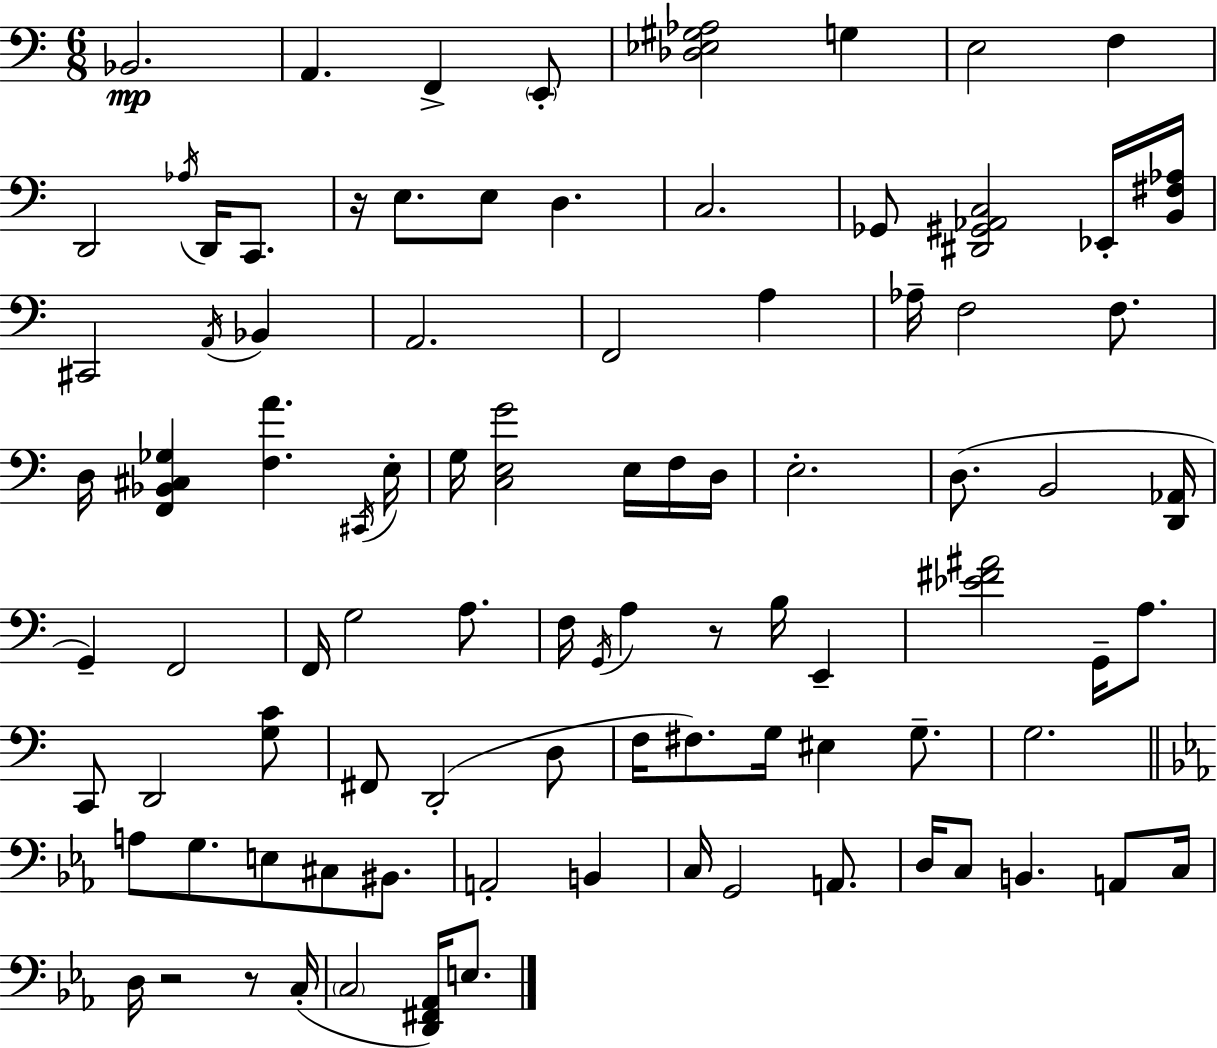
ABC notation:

X:1
T:
M:6/8
L:1/8
K:Am clef=bass
!mp!_B,,6 | A,,3 !accent!F,,2 .E,, | [_D,_E,^G,_A,]4 =G,2 | E,4 F,2 |
D,,4 {/_A,/2} D,,/2 C,,3/2 | z/2 E,3/2 E, D,3 | C,6 | _G,, [^D,,^G,,_A,,C,]4 ._E,,/2 [B,,^F,_A,]/2 |
^C,,4 {/A,,/2} _B,,2 | A,,6 | F,,4 A,2 | !tenuto!_A,/2 F,4 F,3/2 |
D,/2 [F,,_B,,^C,_G,]2 [F,A]3 {/^C,,/2} .E,/2 | G,/2 [C,E,G]4 E,/2 F,/2 D,/2 | .E,6 | (D,3/2 B,,4 [D,,_A,,]/2 |
!tenuto!G,,2) F,,4 | F,,/2 G,4 A,3/2 | F,/2 {/G,,/2} A,2 z B,/2 !tenuto!E,,2 | [_E^F^A]4 !tenuto!G,,/2 =A,3/2 |
C,, D,,4 [G,C] | ^F,, (.D,,4 D, | F,/2 ^F,3/2) G,/2 ^E,2 !tenuto!G,3/2 | G,6 ||
K:Cm clef=bass
=A, G,3/2 =E, ^C, ^B,,3/2 | .=A,,4 =B,,2 | C,/2 G,,4 =A,,3/2 | D,/2 C, =B,,3 =A,, C,/2 |
D,/2 z4 z (.C,/2 | C,4 [D,,^F,,A,,]/2) =E,3/2 |]